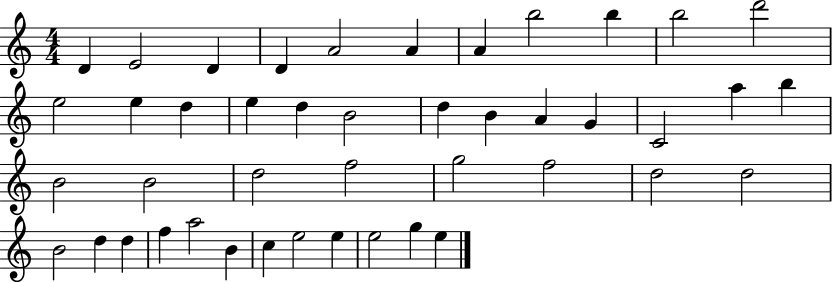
D4/q E4/h D4/q D4/q A4/h A4/q A4/q B5/h B5/q B5/h D6/h E5/h E5/q D5/q E5/q D5/q B4/h D5/q B4/q A4/q G4/q C4/h A5/q B5/q B4/h B4/h D5/h F5/h G5/h F5/h D5/h D5/h B4/h D5/q D5/q F5/q A5/h B4/q C5/q E5/h E5/q E5/h G5/q E5/q